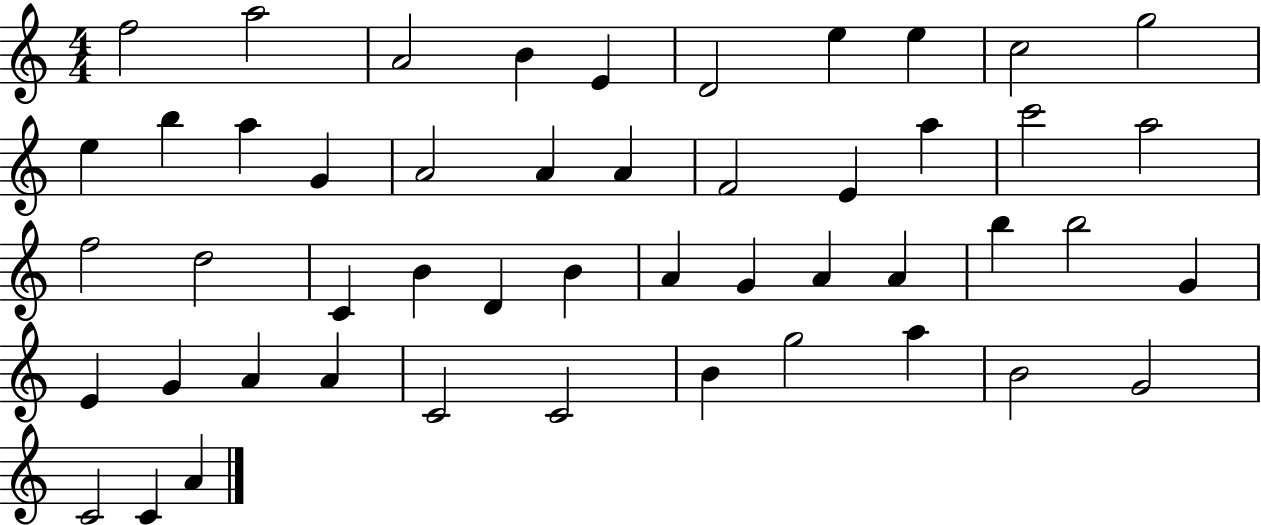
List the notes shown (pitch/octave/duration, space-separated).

F5/h A5/h A4/h B4/q E4/q D4/h E5/q E5/q C5/h G5/h E5/q B5/q A5/q G4/q A4/h A4/q A4/q F4/h E4/q A5/q C6/h A5/h F5/h D5/h C4/q B4/q D4/q B4/q A4/q G4/q A4/q A4/q B5/q B5/h G4/q E4/q G4/q A4/q A4/q C4/h C4/h B4/q G5/h A5/q B4/h G4/h C4/h C4/q A4/q